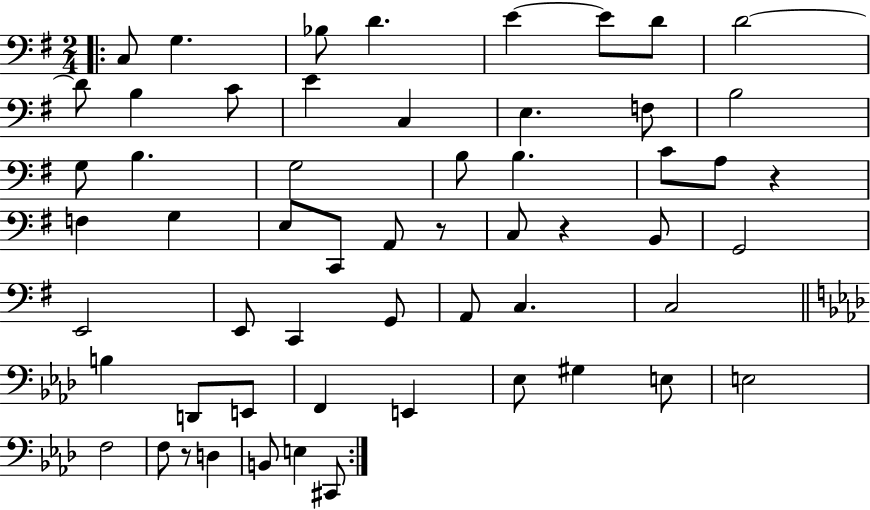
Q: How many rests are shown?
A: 4